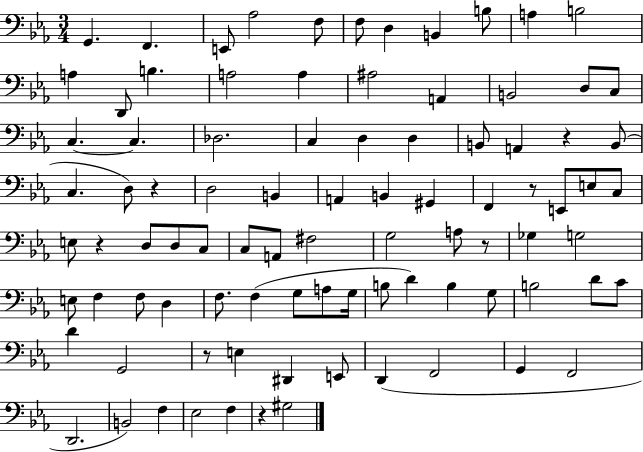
G2/q. F2/q. E2/e Ab3/h F3/e F3/e D3/q B2/q B3/e A3/q B3/h A3/q D2/e B3/q. A3/h A3/q A#3/h A2/q B2/h D3/e C3/e C3/q. C3/q. Db3/h. C3/q D3/q D3/q B2/e A2/q R/q B2/e C3/q. D3/e R/q D3/h B2/q A2/q B2/q G#2/q F2/q R/e E2/e E3/e C3/e E3/e R/q D3/e D3/e C3/e C3/e A2/e F#3/h G3/h A3/e R/e Gb3/q G3/h E3/e F3/q F3/e D3/q F3/e. F3/q G3/e A3/e G3/s B3/e D4/q B3/q G3/e B3/h D4/e C4/e D4/q G2/h R/e E3/q D#2/q E2/e D2/q F2/h G2/q F2/h D2/h. B2/h F3/q Eb3/h F3/q R/q G#3/h